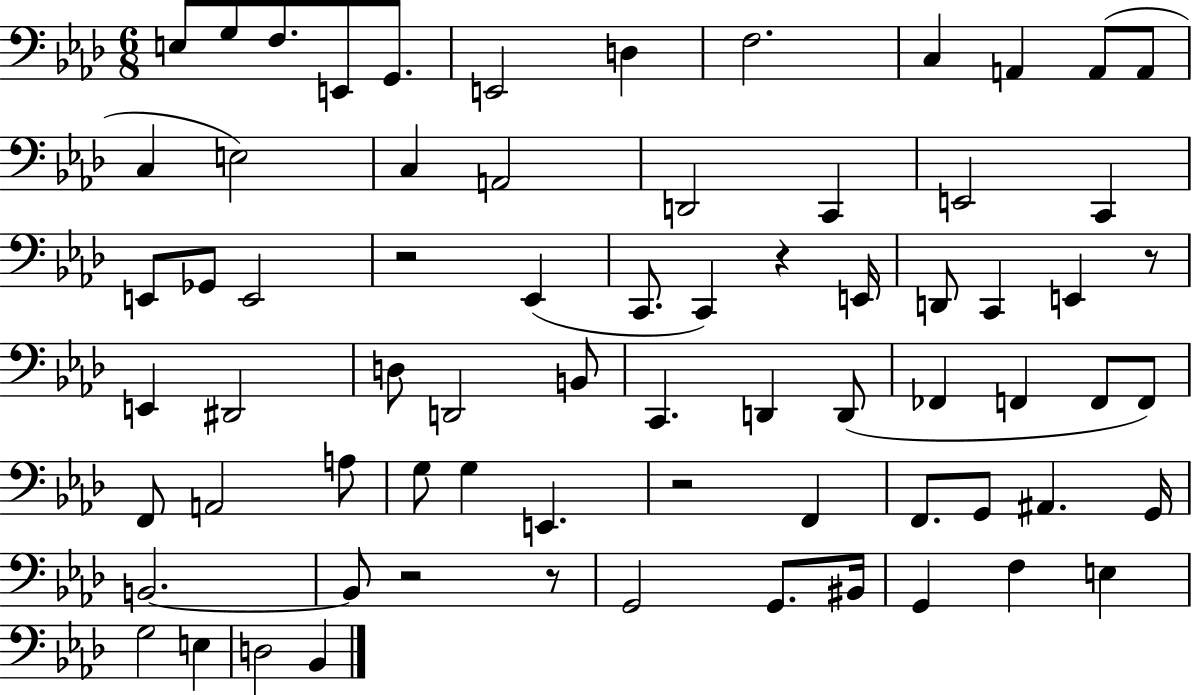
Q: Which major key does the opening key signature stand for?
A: Ab major